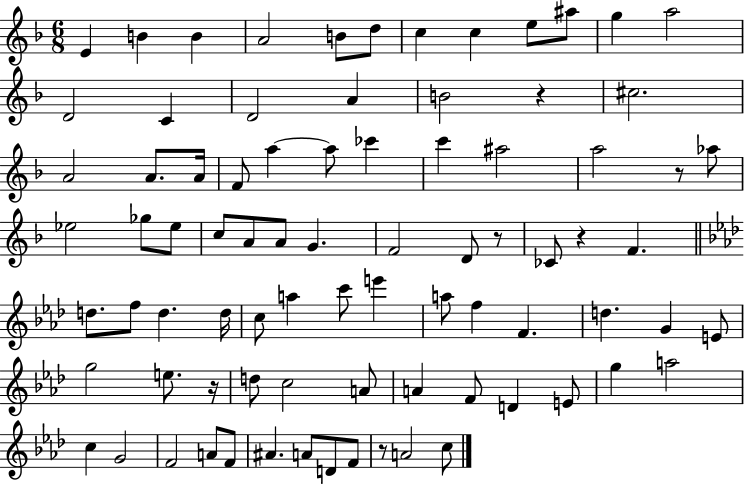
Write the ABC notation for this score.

X:1
T:
M:6/8
L:1/8
K:F
E2 =B2 =B2 | A4 =B d | c2 c2 e ^a | g2 a4 |
D4 C2 | D4 A2 | =B4 z2 | ^c6 |
A4 A3/2 A/2 | F a2- a _c'2 | c'2 ^a4 | a4 z _a |
_e4 _g _e | c A A G3 | F4 D z | _C z2 F3 ||
K:Ab
=d3/2 f =d3 =d/2 | c =a2 c' =e'2 | =a f2 F3 | =d3 G2 =E |
g4 =e3/2 z/2 | =d c4 =A | =A2 F =D2 =E | g2 =a4 |
c2 G4 | F4 =A F | ^A3 =A =D F | z =A4 c |]